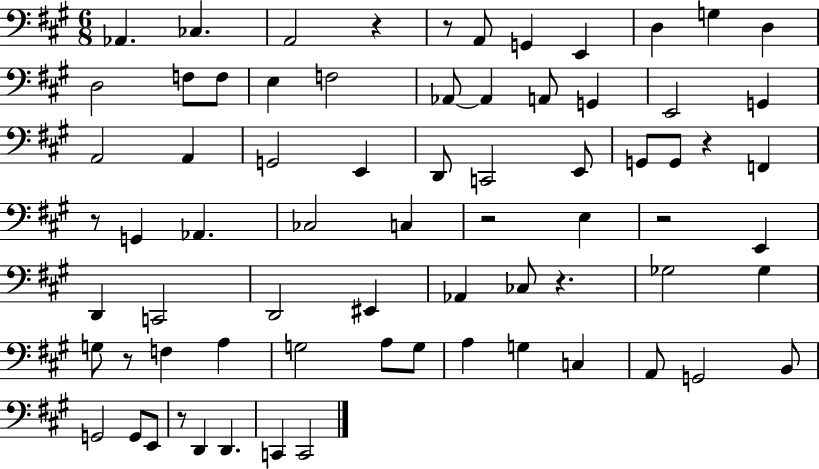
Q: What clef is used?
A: bass